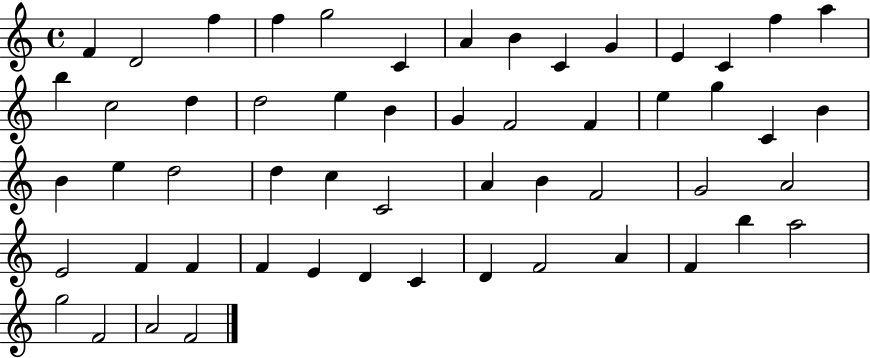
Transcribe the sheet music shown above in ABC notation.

X:1
T:
M:C
L:1/8
K:C
F2 D4 f2 | f2 g4 C2 | A2 B2 C2 G2 | E2 C2 f2 a2 |
b2 c4 d2 | d4 e2 B2 | G2 F4 F2 | e2 g2 C2 B2 |
B2 e2 d4 | d2 c2 C4 | A2 B2 F4 | G4 A4 |
E4 F2 F2 | F2 E2 D2 C2 | D2 F4 A2 | F2 b2 a4 |
g4 F4 | A4 F4 |]